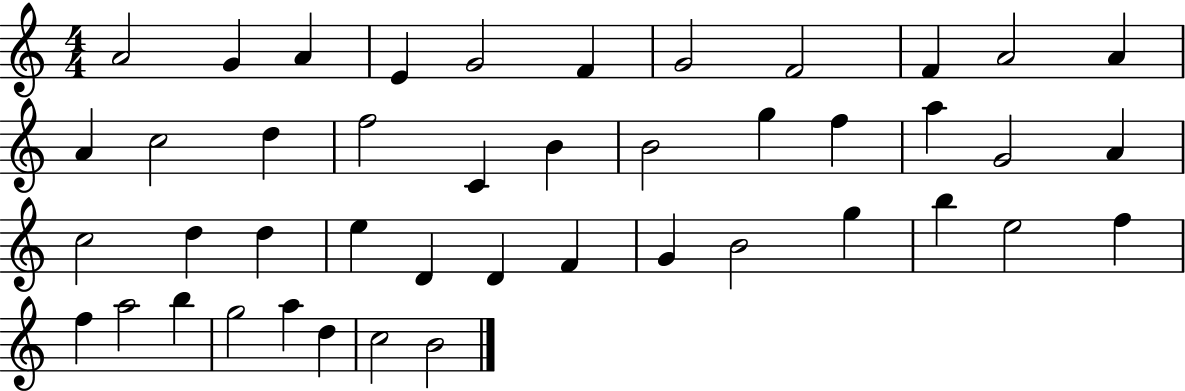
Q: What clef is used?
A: treble